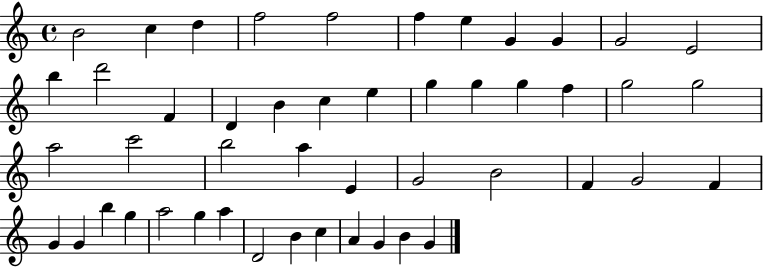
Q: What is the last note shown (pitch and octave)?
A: G4